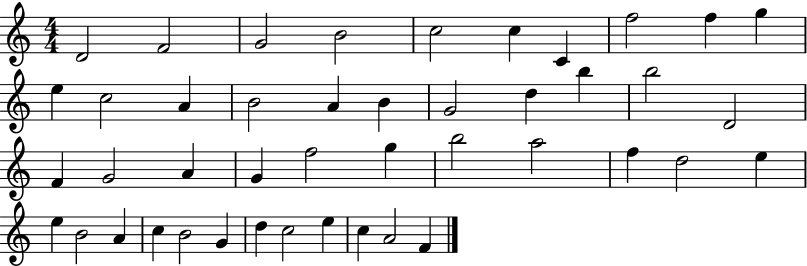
D4/h F4/h G4/h B4/h C5/h C5/q C4/q F5/h F5/q G5/q E5/q C5/h A4/q B4/h A4/q B4/q G4/h D5/q B5/q B5/h D4/h F4/q G4/h A4/q G4/q F5/h G5/q B5/h A5/h F5/q D5/h E5/q E5/q B4/h A4/q C5/q B4/h G4/q D5/q C5/h E5/q C5/q A4/h F4/q